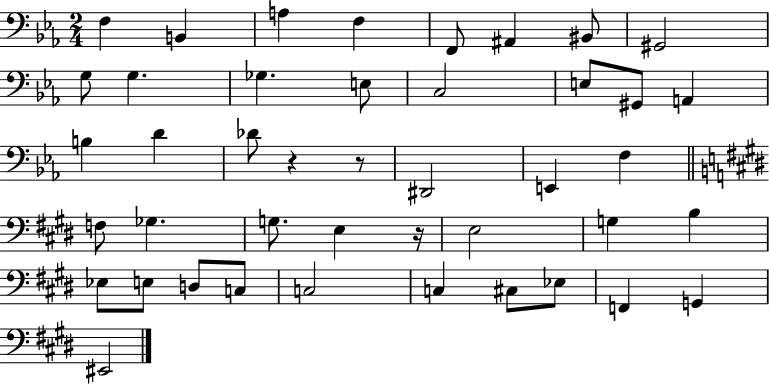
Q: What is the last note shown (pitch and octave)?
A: E#2